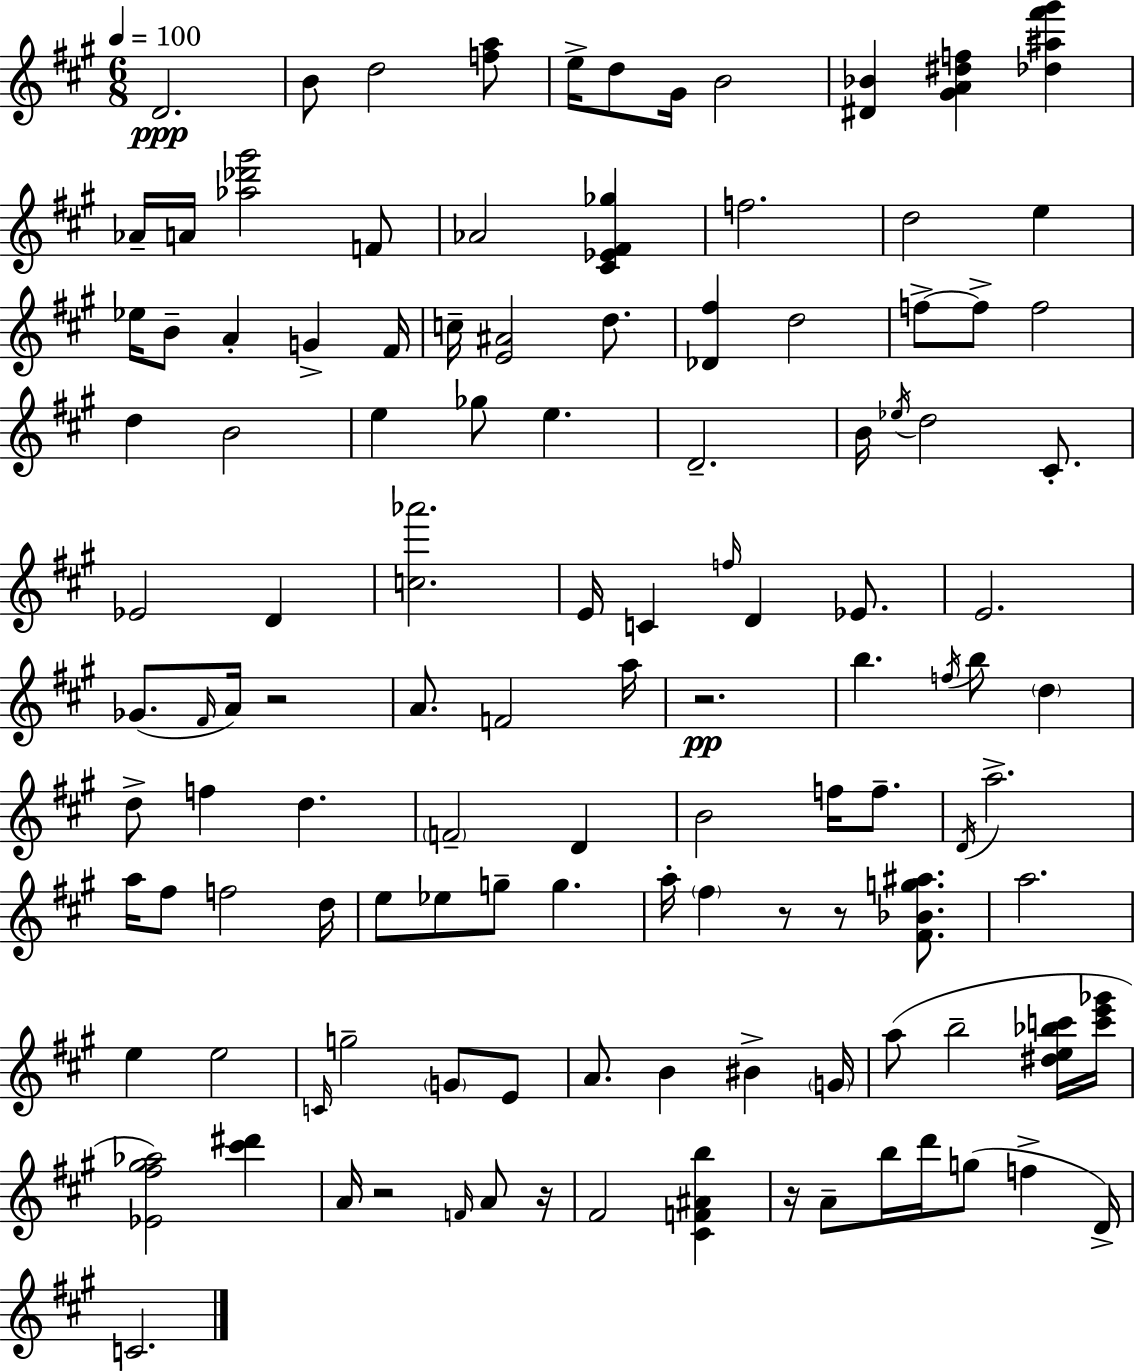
{
  \clef treble
  \numericTimeSignature
  \time 6/8
  \key a \major
  \tempo 4 = 100
  d'2.\ppp | b'8 d''2 <f'' a''>8 | e''16-> d''8 gis'16 b'2 | <dis' bes'>4 <gis' a' dis'' f''>4 <des'' ais'' fis''' gis'''>4 | \break aes'16-- a'16 <aes'' des''' gis'''>2 f'8 | aes'2 <cis' ees' fis' ges''>4 | f''2. | d''2 e''4 | \break ees''16 b'8-- a'4-. g'4-> fis'16 | c''16-- <e' ais'>2 d''8. | <des' fis''>4 d''2 | f''8->~ f''8-> f''2 | \break d''4 b'2 | e''4 ges''8 e''4. | d'2.-- | b'16 \acciaccatura { ees''16 } d''2 cis'8.-. | \break ees'2 d'4 | <c'' aes'''>2. | e'16 c'4 \grace { f''16 } d'4 ees'8. | e'2. | \break ges'8.( \grace { fis'16 } a'16) r2 | a'8. f'2 a''16 | r2.\pp | b''4. \acciaccatura { f''16 } b''8 \parenthesize d''4 | \break d''8-> f''4 d''4. | \parenthesize f'2-- d'4 | b'2 f''16 f''8.-- | \acciaccatura { d'16 } a''2.-> | \break a''16 fis''8 f''2 d''16 | e''8 ees''8 g''8-- g''4. | a''16-. \parenthesize fis''4 r8 r8 <fis' bes' g'' ais''>8. | a''2. | \break e''4 e''2 | \grace { c'16 } g''2-- \parenthesize g'8 e'8 | a'8. b'4 bis'4-> \parenthesize g'16 | a''8( b''2-- <dis'' e'' bes'' c'''>16 <c''' e''' ges'''>16 | \break <ees' fis'' gis'' aes''>2) <cis''' dis'''>4 | a'16 r2 \grace { f'16 } a'8 r16 | fis'2 <cis' f' ais' b''>4 | r16 a'8-- b''16 d'''16 g''8( f''4-> d'16->) | \break c'2. | \bar "|."
}